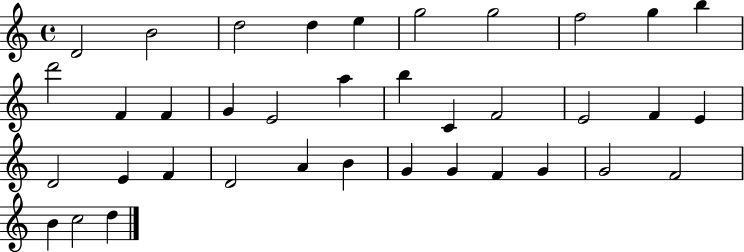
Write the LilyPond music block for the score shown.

{
  \clef treble
  \time 4/4
  \defaultTimeSignature
  \key c \major
  d'2 b'2 | d''2 d''4 e''4 | g''2 g''2 | f''2 g''4 b''4 | \break d'''2 f'4 f'4 | g'4 e'2 a''4 | b''4 c'4 f'2 | e'2 f'4 e'4 | \break d'2 e'4 f'4 | d'2 a'4 b'4 | g'4 g'4 f'4 g'4 | g'2 f'2 | \break b'4 c''2 d''4 | \bar "|."
}